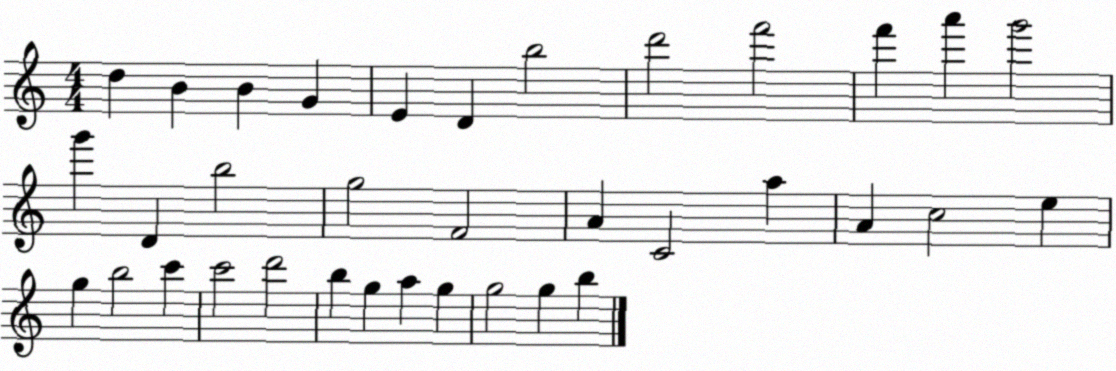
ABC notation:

X:1
T:
M:4/4
L:1/8
K:C
d2 B2 B2 G2 | E2 D2 b4 | d'4 f'4 | f'2 a'2 g'4 |
g'2 D2 b4 | g4 F4 | A2 C4 a2 | A2 c4 e2 |
g2 b4 c'2 | c'4 d'4 | b2 g2 a2 g2 | g4 g2 b2 |]